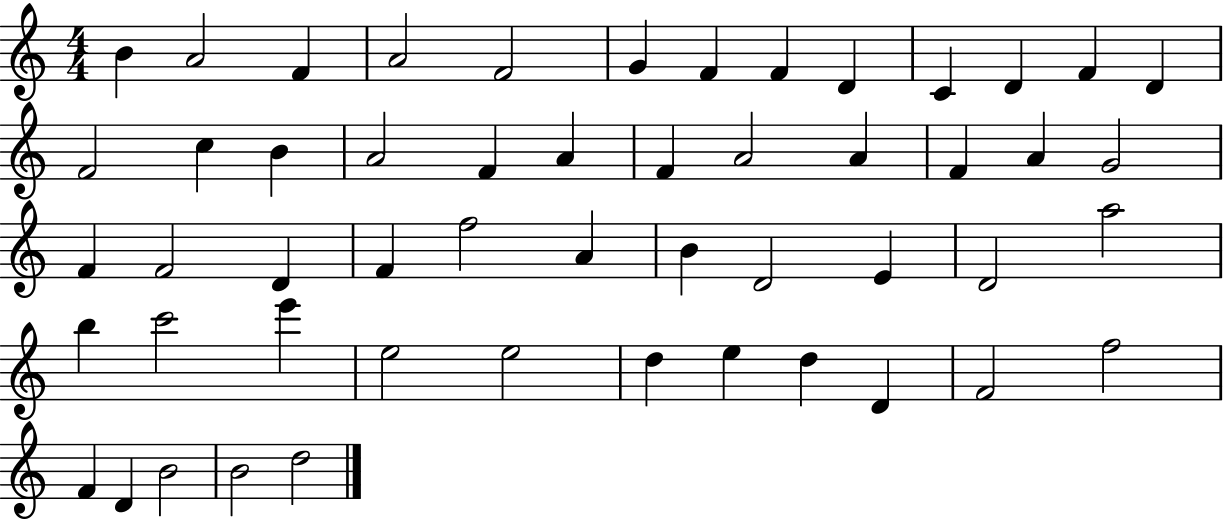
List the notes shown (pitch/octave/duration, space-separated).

B4/q A4/h F4/q A4/h F4/h G4/q F4/q F4/q D4/q C4/q D4/q F4/q D4/q F4/h C5/q B4/q A4/h F4/q A4/q F4/q A4/h A4/q F4/q A4/q G4/h F4/q F4/h D4/q F4/q F5/h A4/q B4/q D4/h E4/q D4/h A5/h B5/q C6/h E6/q E5/h E5/h D5/q E5/q D5/q D4/q F4/h F5/h F4/q D4/q B4/h B4/h D5/h